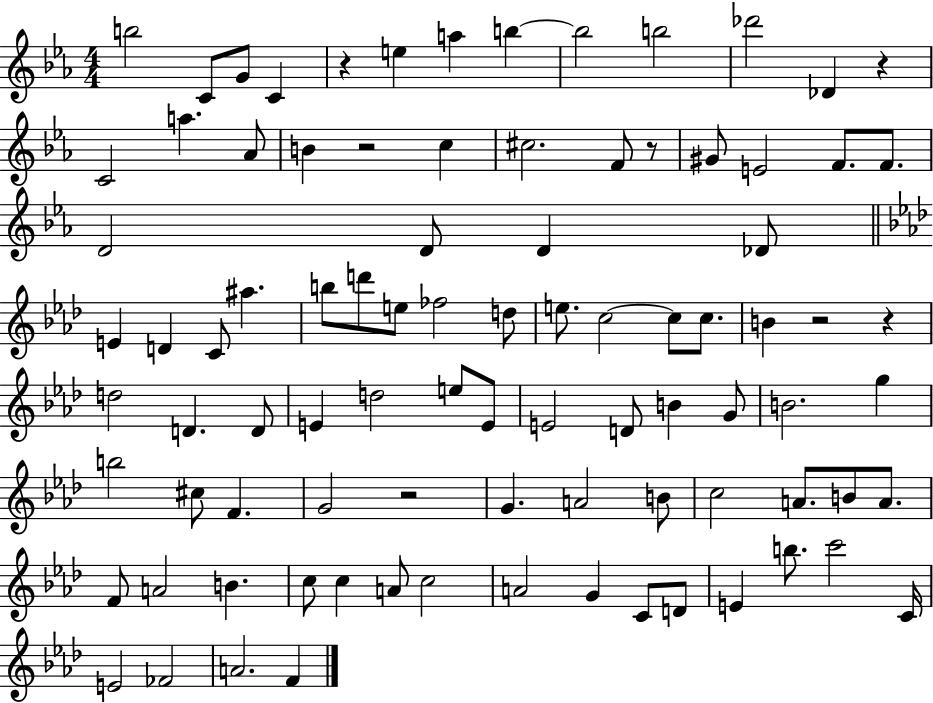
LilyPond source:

{
  \clef treble
  \numericTimeSignature
  \time 4/4
  \key ees \major
  b''2 c'8 g'8 c'4 | r4 e''4 a''4 b''4~ | b''2 b''2 | des'''2 des'4 r4 | \break c'2 a''4. aes'8 | b'4 r2 c''4 | cis''2. f'8 r8 | gis'8 e'2 f'8. f'8. | \break d'2 d'8 d'4 des'8 | \bar "||" \break \key aes \major e'4 d'4 c'8 ais''4. | b''8 d'''8 e''8 fes''2 d''8 | e''8. c''2~ c''8 c''8. | b'4 r2 r4 | \break d''2 d'4. d'8 | e'4 d''2 e''8 e'8 | e'2 d'8 b'4 g'8 | b'2. g''4 | \break b''2 cis''8 f'4. | g'2 r2 | g'4. a'2 b'8 | c''2 a'8. b'8 a'8. | \break f'8 a'2 b'4. | c''8 c''4 a'8 c''2 | a'2 g'4 c'8 d'8 | e'4 b''8. c'''2 c'16 | \break e'2 fes'2 | a'2. f'4 | \bar "|."
}